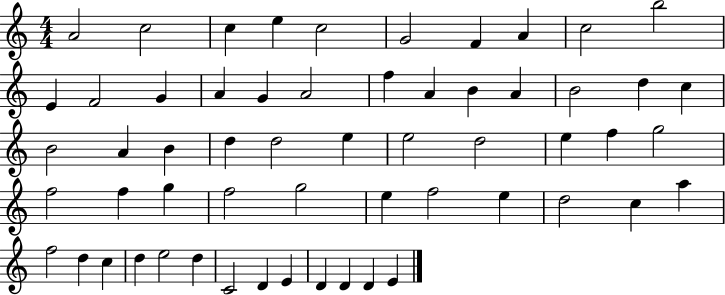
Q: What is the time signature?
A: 4/4